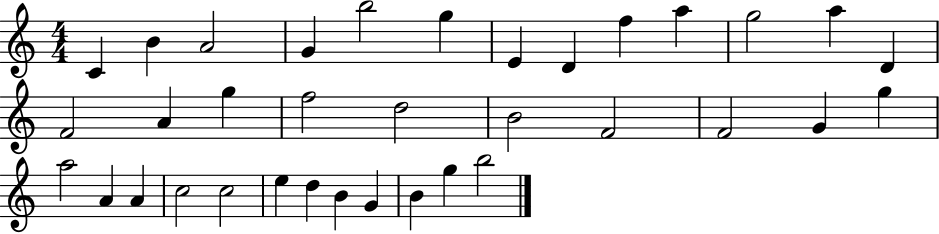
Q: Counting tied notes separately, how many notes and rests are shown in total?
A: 35